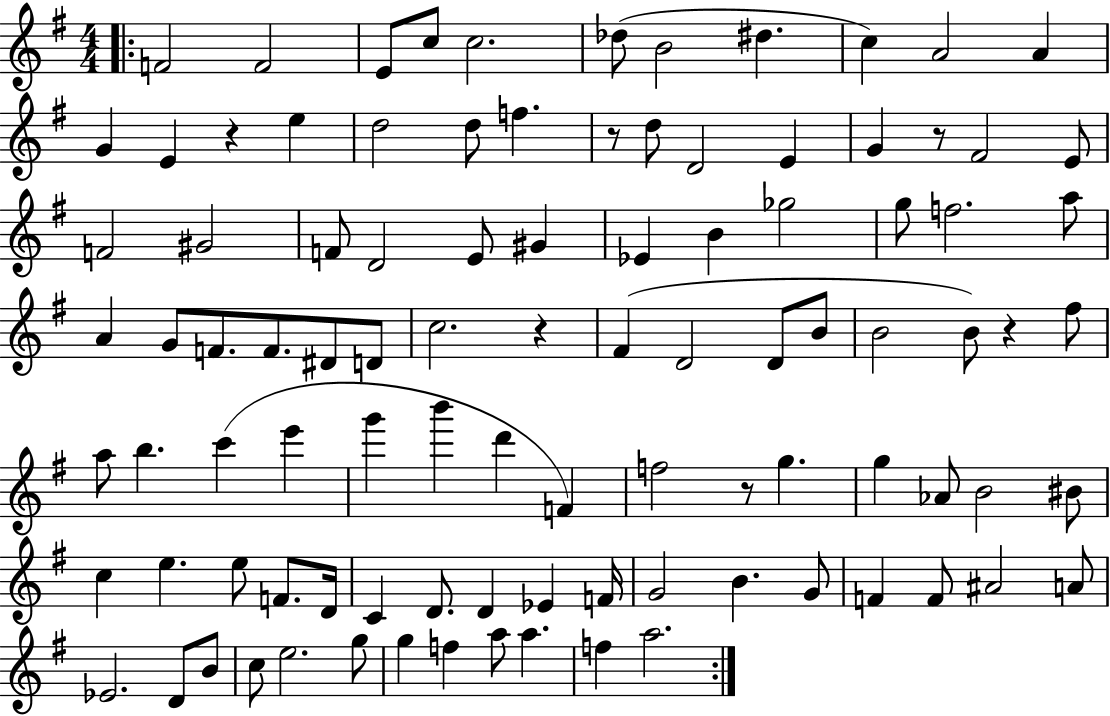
X:1
T:
M:4/4
L:1/8
K:G
|: =F4 =F4 | E c c6 | (_d B4 ^d3 | c2) A4 A2 |
G2 E2 z2 e2 | d4 d =f3 | z d D4 E2 | G2 z F4 E |
=F4 ^G4 | =F D4 E ^G2 | _E2 B2 _g4 | g =f6 a |
A2 G =F3/2 =F3/2 ^D =D | c6 z2 | (F2 D4 D B | B4 B) z2 f |
a b3 (c'2 e'2 | g'2 b'2 d'2 =F2) | =f4 z g3 | g2 _A B4 ^B |
c2 e3 e =F3/2 D/2 | C2 D3/2 D2 _E2 =F/2 | G4 B3 G | =F2 =F ^A4 =A |
_E6 D B | c e6 g | g2 =f2 a a3 | =f2 a6 :|